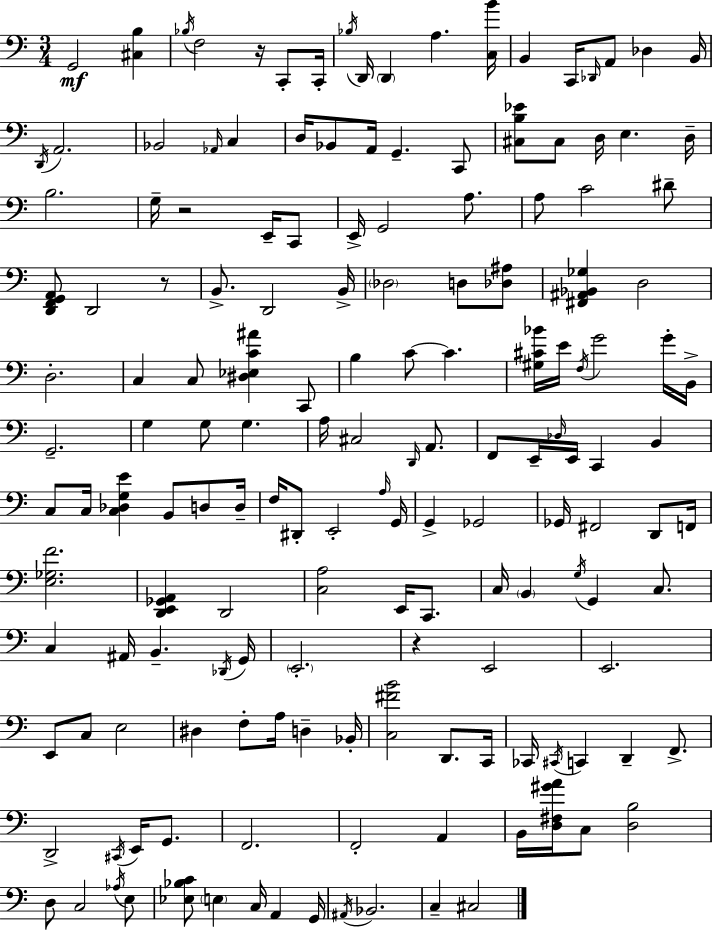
G2/h [C#3,B3]/q {Bb3/s} F3/h R/s C2/e C2/s {Bb3/s} D2/s D2/q A3/q. [C3,B4]/s B2/q C2/s {Db2/s} A2/e Db3/q B2/s {D2/s} A2/h. Bb2/h {Ab2/s} C3/q D3/s Bb2/e A2/s G2/q. C2/e [C#3,B3,Eb4]/e C#3/e D3/s E3/q. D3/s B3/h. G3/s R/h E2/s C2/e E2/s G2/h A3/e. A3/e C4/h D#4/e [D2,F2,G2,A2]/e D2/h R/e B2/e. D2/h B2/s Db3/h D3/e [Db3,A#3]/e [F#2,A#2,Bb2,Gb3]/q D3/h D3/h. C3/q C3/e [D#3,Eb3,C4,A#4]/q C2/e B3/q C4/e C4/q. [G#3,C#4,Bb4]/s E4/s {F3/s} G4/h G4/s B2/s G2/h. G3/q G3/e G3/q. A3/s C#3/h {D2/s} A2/e. F2/e E2/s {Db3/s} E2/s C2/q B2/q C3/e C3/s [C3,Db3,G3,E4]/q B2/e D3/e D3/s F3/s D#2/e E2/h {A3/s} G2/s G2/q Gb2/h Gb2/s F#2/h D2/e F2/s [E3,Gb3,F4]/h. [D2,E2,Gb2,A2]/q D2/h [C3,A3]/h E2/s C2/e. C3/s B2/q {G3/s} G2/q C3/e. C3/q A#2/s B2/q. {Db2/s} G2/s E2/h. R/q E2/h E2/h. E2/e C3/e E3/h D#3/q F3/e A3/s D3/q Bb2/s [C3,F#4,B4]/h D2/e. C2/s Cb2/s {C#2/s} C2/q D2/q F2/e. D2/h {C#2/s} E2/s G2/e. F2/h. F2/h A2/q B2/s [D3,F#3,G#4,A4]/s C3/e [D3,B3]/h D3/e C3/h {Ab3/s} E3/e [Eb3,Bb3,C4]/e E3/q C3/s A2/q G2/s {A#2/s} Bb2/h. C3/q C#3/h